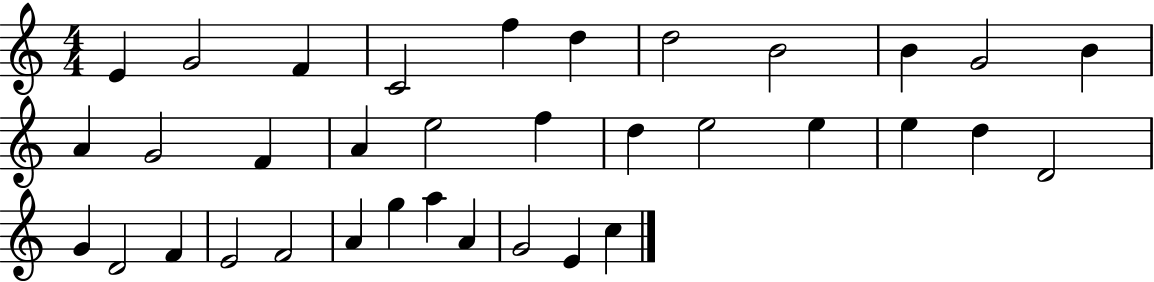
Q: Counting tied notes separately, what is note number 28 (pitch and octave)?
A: F4